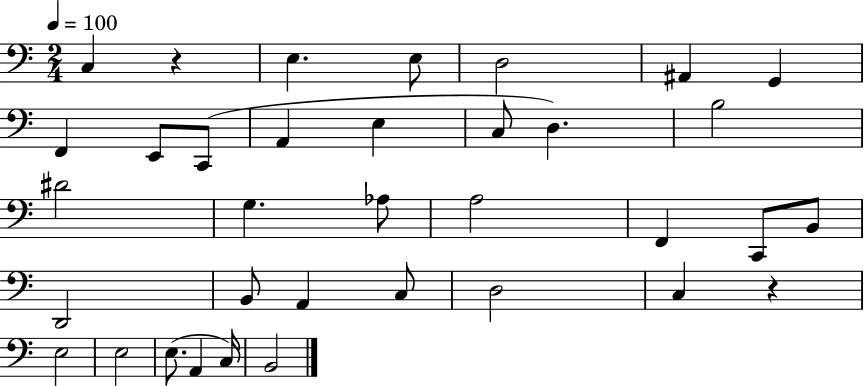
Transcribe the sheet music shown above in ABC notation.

X:1
T:
M:2/4
L:1/8
Q:1/4=100
K:C clef=bass
C,2 z2 | E,3 E, | D,4 | ^A,,2 G,,2 |
F,,2 E,, (C,, | A,,2 E,2 | C, D,3) | B,4 |
^D4 | G,3 _A, | A,4 | F,,2 C,, B,, |
D,,4 | B,, A,,2 C, | D,4 | C,2 z2 |
E,4 | E,4 | (E,3/2 A,,2 C,/2) | B,,4 |]